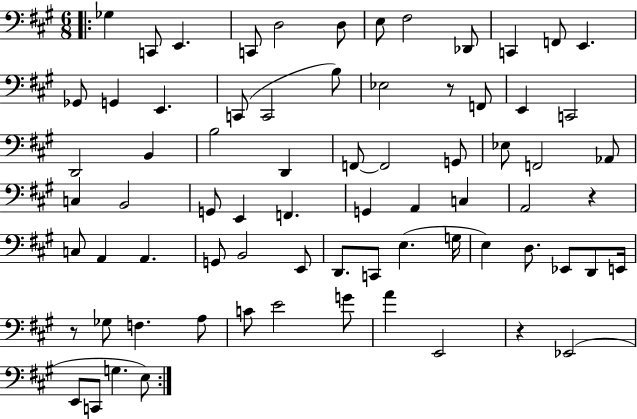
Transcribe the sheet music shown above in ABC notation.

X:1
T:
M:6/8
L:1/8
K:A clef=bass
|: _G,2 =C,, E,,3 | =C,, D,4 D, | E, F,4 _D,, | =C,,2 =F,, E,,3 |
_G,, =G,,2 E,,3 | (=C,, =C,,4 B,) | _E,4 z =F,, | E,,2 =C,,4 |
D,,4 B,,2 | B,4 D,,2 | =F,,- =F,,4 =G,, | _E, =F,,4 _A,, |
=C,2 B,,4 | =G,, E,,2 =F,,3 | =G,,2 A,,2 =C,2 | A,,4 z2 |
=C, A,,2 A,,3 | =G,, B,,4 E,, | D,,3/2 =C,, (E,3 =G,/2 | E,2) D,3/2 _E,, D,, =E,,/2 |
z _G, =F,3 A, | =C E4 =G | A2 E,,4 | z2 (_E,,4 |
E,, =C,, =G,3 E,) :|